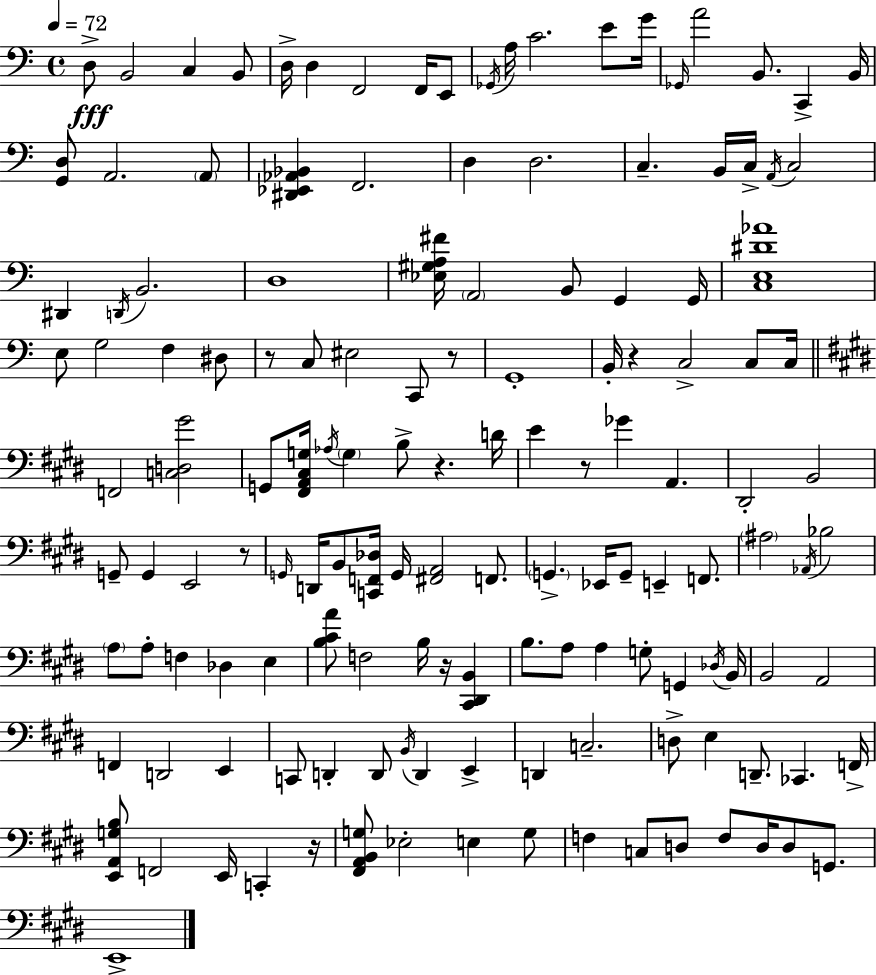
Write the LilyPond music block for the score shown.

{
  \clef bass
  \time 4/4
  \defaultTimeSignature
  \key a \minor
  \tempo 4 = 72
  d8->\fff b,2 c4 b,8 | d16-> d4 f,2 f,16 e,8 | \acciaccatura { ges,16 } a16 c'2. e'8 g'16 | \grace { ges,16 } a'2 b,8. c,4-> b,16 | \break <g, d>8 a,2. \parenthesize a,8 | <dis, ees, aes, bes,>4 f,2. | d4 d2. | c4.-- b,16 c16-> \acciaccatura { a,16 } c2 | \break dis,4 \acciaccatura { d,16 } b,2. | d1 | <ees gis a fis'>16 \parenthesize a,2 b,8 g,4 g,16 | <c e dis' aes'>1 | \break e8 g2 f4 dis8 | r8 c8 eis2 c,8 r8 | g,1-. | b,16-. r4 c2-> c8 c16 | \break \bar "||" \break \key e \major f,2 <c d gis'>2 | g,8 <fis, a, cis g>16 \acciaccatura { aes16 } \parenthesize g4 b8-> r4. d'16 | e'4 r8 ges'4 a,4. | dis,2-. b,2 | \break g,8-- g,4 e,2 r8 | \grace { g,16 } d,16 b,8 <c, f, des>16 g,16 <fis, a,>2 f,8. | \parenthesize g,4.-> ees,16 g,8-- e,4-- f,8. | \parenthesize ais2 \acciaccatura { aes,16 } bes2 | \break \parenthesize a8 a8-. f4 des4 e4 | <b cis' a'>8 f2 b16 r16 <cis, dis, b,>4 | b8. a8 a4 g8-. g,4 \acciaccatura { des16 } b,16 | b,2 a,2 | \break f,4 d,2 e,4 | c,8 d,4-. d,8 \acciaccatura { b,16 } d,4 e,4-> | d,4 c2.-- | d8-> e4 d,8.-- ces,4. f,16-> | \break <e, a, g b>8 f,2 e,16 c,4-. r16 | <fis, a, b, g>8 ees2-. e4 g8 | f4 c8 d8 f8 d16 d8 g,8. | e,1-> | \break \bar "|."
}